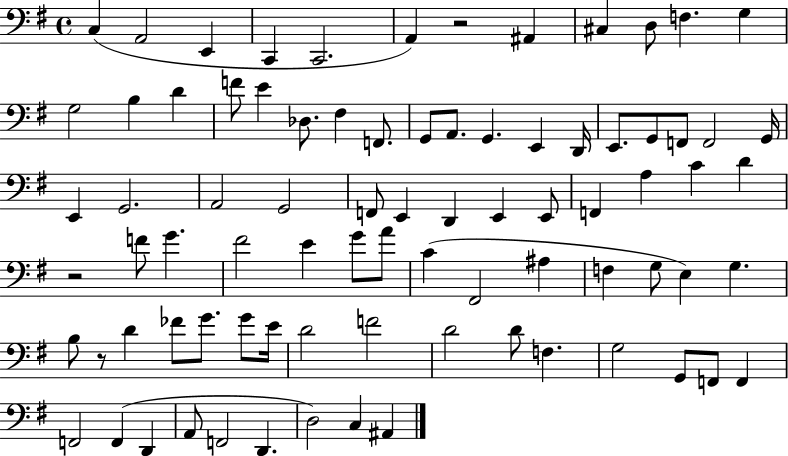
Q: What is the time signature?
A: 4/4